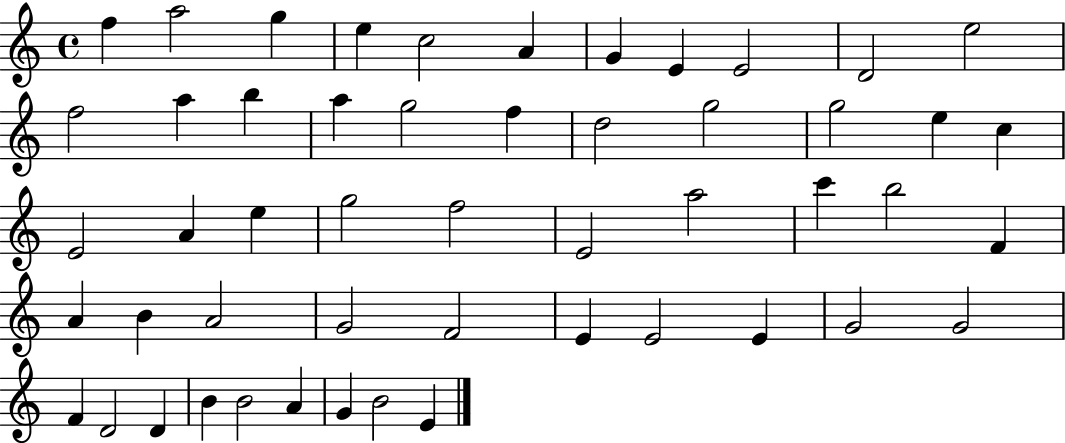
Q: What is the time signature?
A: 4/4